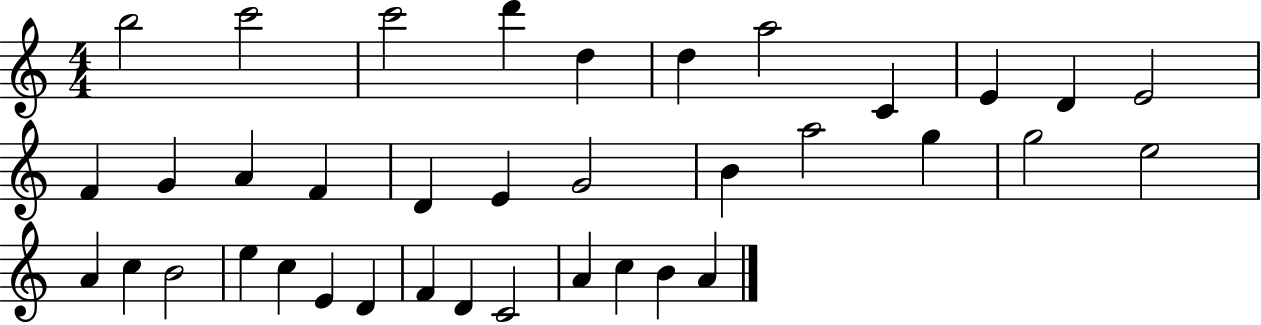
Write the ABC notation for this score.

X:1
T:
M:4/4
L:1/8
K:C
b4 c'4 | c'4 d'2 d2 | d2 a4 C2 | E2 D2 E4 |
F2 G2 A2 F2 | D2 E2 G4 | B2 a4 g2 | g4 e4 |
A2 c2 B4 | e2 c2 E2 D2 | F2 D2 C4 | A2 c2 B2 A2 |]